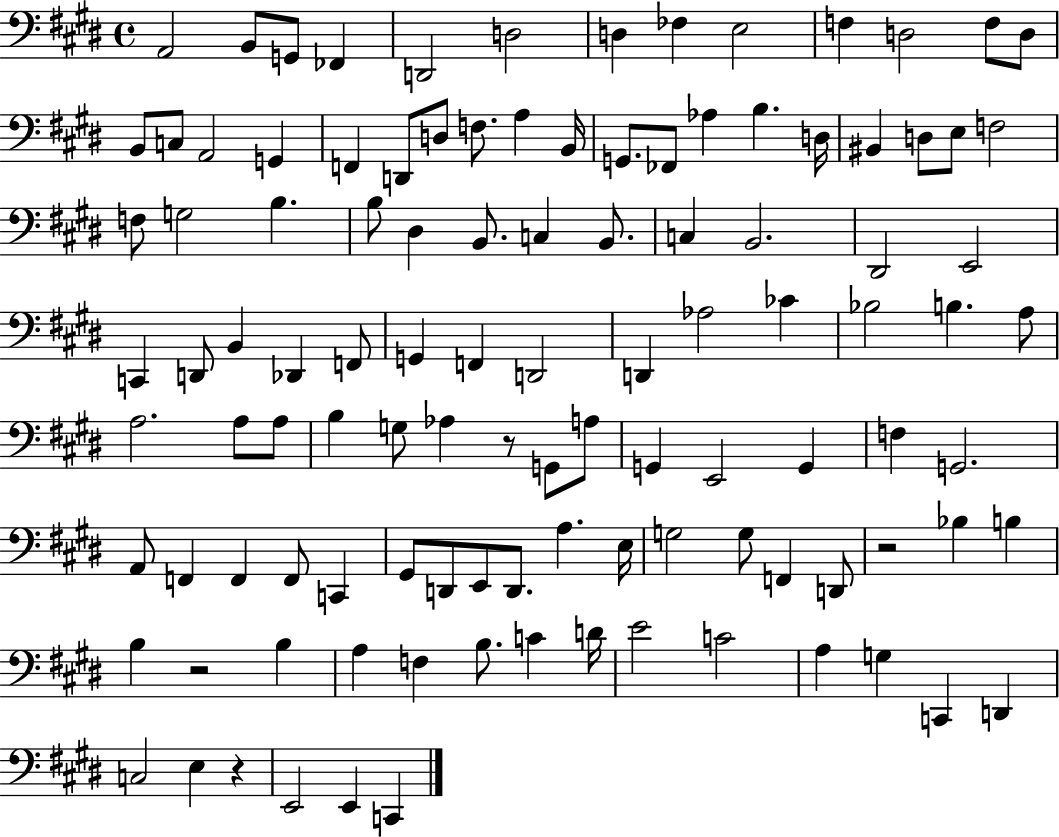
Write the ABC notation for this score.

X:1
T:
M:C
L:1/8
K:E clef=bass
A,,4 B,, =G,, _F,,2 | =D,,4 =D,4 | =D,2 _F,2 E,4 | =F,2 =D,4 =F, =D, |
B,, =C, A,,4 =G,,2 | =F,,2 =D,, =D, =F,3/2 A,2 B,,/2 | =G,,3/2 _F,, _A,2 B,3 =D,/2 | ^B,,2 =D, E, =F,4 |
=F, =G,4 B,3 | B, D,2 B,,3/2 =C,2 B,,3/2 | =C,2 B,,6 | D,,4 E,,4 |
=C,,2 =D,, B,,2 _D,,2 =F,, | =G,,2 =F,,2 =D,,4 | =D,,2 _A,4 _C2 | _B,4 =B,3 A, |
A,6 A, A, | B,2 =G, _A,2 z =G,, =A, | =G,,2 E,,4 =G,,2 | =F,2 =G,,6 |
A,, =F,,2 =F,,2 =F,, =C,,2 | G,, =D,, E,, =D,,3/2 A,3 E,/2 | =G,4 =G, =F,,2 =D,, | z4 _B,2 =B,2 |
B,2 z4 B,2 | A,2 =F,2 B,3/2 =C2 =D/2 | E4 =C4 | A,2 =G,2 =C,,2 =D,,2 |
=C,4 E,2 z2 | E,,4 E,,2 =C,,2 |]